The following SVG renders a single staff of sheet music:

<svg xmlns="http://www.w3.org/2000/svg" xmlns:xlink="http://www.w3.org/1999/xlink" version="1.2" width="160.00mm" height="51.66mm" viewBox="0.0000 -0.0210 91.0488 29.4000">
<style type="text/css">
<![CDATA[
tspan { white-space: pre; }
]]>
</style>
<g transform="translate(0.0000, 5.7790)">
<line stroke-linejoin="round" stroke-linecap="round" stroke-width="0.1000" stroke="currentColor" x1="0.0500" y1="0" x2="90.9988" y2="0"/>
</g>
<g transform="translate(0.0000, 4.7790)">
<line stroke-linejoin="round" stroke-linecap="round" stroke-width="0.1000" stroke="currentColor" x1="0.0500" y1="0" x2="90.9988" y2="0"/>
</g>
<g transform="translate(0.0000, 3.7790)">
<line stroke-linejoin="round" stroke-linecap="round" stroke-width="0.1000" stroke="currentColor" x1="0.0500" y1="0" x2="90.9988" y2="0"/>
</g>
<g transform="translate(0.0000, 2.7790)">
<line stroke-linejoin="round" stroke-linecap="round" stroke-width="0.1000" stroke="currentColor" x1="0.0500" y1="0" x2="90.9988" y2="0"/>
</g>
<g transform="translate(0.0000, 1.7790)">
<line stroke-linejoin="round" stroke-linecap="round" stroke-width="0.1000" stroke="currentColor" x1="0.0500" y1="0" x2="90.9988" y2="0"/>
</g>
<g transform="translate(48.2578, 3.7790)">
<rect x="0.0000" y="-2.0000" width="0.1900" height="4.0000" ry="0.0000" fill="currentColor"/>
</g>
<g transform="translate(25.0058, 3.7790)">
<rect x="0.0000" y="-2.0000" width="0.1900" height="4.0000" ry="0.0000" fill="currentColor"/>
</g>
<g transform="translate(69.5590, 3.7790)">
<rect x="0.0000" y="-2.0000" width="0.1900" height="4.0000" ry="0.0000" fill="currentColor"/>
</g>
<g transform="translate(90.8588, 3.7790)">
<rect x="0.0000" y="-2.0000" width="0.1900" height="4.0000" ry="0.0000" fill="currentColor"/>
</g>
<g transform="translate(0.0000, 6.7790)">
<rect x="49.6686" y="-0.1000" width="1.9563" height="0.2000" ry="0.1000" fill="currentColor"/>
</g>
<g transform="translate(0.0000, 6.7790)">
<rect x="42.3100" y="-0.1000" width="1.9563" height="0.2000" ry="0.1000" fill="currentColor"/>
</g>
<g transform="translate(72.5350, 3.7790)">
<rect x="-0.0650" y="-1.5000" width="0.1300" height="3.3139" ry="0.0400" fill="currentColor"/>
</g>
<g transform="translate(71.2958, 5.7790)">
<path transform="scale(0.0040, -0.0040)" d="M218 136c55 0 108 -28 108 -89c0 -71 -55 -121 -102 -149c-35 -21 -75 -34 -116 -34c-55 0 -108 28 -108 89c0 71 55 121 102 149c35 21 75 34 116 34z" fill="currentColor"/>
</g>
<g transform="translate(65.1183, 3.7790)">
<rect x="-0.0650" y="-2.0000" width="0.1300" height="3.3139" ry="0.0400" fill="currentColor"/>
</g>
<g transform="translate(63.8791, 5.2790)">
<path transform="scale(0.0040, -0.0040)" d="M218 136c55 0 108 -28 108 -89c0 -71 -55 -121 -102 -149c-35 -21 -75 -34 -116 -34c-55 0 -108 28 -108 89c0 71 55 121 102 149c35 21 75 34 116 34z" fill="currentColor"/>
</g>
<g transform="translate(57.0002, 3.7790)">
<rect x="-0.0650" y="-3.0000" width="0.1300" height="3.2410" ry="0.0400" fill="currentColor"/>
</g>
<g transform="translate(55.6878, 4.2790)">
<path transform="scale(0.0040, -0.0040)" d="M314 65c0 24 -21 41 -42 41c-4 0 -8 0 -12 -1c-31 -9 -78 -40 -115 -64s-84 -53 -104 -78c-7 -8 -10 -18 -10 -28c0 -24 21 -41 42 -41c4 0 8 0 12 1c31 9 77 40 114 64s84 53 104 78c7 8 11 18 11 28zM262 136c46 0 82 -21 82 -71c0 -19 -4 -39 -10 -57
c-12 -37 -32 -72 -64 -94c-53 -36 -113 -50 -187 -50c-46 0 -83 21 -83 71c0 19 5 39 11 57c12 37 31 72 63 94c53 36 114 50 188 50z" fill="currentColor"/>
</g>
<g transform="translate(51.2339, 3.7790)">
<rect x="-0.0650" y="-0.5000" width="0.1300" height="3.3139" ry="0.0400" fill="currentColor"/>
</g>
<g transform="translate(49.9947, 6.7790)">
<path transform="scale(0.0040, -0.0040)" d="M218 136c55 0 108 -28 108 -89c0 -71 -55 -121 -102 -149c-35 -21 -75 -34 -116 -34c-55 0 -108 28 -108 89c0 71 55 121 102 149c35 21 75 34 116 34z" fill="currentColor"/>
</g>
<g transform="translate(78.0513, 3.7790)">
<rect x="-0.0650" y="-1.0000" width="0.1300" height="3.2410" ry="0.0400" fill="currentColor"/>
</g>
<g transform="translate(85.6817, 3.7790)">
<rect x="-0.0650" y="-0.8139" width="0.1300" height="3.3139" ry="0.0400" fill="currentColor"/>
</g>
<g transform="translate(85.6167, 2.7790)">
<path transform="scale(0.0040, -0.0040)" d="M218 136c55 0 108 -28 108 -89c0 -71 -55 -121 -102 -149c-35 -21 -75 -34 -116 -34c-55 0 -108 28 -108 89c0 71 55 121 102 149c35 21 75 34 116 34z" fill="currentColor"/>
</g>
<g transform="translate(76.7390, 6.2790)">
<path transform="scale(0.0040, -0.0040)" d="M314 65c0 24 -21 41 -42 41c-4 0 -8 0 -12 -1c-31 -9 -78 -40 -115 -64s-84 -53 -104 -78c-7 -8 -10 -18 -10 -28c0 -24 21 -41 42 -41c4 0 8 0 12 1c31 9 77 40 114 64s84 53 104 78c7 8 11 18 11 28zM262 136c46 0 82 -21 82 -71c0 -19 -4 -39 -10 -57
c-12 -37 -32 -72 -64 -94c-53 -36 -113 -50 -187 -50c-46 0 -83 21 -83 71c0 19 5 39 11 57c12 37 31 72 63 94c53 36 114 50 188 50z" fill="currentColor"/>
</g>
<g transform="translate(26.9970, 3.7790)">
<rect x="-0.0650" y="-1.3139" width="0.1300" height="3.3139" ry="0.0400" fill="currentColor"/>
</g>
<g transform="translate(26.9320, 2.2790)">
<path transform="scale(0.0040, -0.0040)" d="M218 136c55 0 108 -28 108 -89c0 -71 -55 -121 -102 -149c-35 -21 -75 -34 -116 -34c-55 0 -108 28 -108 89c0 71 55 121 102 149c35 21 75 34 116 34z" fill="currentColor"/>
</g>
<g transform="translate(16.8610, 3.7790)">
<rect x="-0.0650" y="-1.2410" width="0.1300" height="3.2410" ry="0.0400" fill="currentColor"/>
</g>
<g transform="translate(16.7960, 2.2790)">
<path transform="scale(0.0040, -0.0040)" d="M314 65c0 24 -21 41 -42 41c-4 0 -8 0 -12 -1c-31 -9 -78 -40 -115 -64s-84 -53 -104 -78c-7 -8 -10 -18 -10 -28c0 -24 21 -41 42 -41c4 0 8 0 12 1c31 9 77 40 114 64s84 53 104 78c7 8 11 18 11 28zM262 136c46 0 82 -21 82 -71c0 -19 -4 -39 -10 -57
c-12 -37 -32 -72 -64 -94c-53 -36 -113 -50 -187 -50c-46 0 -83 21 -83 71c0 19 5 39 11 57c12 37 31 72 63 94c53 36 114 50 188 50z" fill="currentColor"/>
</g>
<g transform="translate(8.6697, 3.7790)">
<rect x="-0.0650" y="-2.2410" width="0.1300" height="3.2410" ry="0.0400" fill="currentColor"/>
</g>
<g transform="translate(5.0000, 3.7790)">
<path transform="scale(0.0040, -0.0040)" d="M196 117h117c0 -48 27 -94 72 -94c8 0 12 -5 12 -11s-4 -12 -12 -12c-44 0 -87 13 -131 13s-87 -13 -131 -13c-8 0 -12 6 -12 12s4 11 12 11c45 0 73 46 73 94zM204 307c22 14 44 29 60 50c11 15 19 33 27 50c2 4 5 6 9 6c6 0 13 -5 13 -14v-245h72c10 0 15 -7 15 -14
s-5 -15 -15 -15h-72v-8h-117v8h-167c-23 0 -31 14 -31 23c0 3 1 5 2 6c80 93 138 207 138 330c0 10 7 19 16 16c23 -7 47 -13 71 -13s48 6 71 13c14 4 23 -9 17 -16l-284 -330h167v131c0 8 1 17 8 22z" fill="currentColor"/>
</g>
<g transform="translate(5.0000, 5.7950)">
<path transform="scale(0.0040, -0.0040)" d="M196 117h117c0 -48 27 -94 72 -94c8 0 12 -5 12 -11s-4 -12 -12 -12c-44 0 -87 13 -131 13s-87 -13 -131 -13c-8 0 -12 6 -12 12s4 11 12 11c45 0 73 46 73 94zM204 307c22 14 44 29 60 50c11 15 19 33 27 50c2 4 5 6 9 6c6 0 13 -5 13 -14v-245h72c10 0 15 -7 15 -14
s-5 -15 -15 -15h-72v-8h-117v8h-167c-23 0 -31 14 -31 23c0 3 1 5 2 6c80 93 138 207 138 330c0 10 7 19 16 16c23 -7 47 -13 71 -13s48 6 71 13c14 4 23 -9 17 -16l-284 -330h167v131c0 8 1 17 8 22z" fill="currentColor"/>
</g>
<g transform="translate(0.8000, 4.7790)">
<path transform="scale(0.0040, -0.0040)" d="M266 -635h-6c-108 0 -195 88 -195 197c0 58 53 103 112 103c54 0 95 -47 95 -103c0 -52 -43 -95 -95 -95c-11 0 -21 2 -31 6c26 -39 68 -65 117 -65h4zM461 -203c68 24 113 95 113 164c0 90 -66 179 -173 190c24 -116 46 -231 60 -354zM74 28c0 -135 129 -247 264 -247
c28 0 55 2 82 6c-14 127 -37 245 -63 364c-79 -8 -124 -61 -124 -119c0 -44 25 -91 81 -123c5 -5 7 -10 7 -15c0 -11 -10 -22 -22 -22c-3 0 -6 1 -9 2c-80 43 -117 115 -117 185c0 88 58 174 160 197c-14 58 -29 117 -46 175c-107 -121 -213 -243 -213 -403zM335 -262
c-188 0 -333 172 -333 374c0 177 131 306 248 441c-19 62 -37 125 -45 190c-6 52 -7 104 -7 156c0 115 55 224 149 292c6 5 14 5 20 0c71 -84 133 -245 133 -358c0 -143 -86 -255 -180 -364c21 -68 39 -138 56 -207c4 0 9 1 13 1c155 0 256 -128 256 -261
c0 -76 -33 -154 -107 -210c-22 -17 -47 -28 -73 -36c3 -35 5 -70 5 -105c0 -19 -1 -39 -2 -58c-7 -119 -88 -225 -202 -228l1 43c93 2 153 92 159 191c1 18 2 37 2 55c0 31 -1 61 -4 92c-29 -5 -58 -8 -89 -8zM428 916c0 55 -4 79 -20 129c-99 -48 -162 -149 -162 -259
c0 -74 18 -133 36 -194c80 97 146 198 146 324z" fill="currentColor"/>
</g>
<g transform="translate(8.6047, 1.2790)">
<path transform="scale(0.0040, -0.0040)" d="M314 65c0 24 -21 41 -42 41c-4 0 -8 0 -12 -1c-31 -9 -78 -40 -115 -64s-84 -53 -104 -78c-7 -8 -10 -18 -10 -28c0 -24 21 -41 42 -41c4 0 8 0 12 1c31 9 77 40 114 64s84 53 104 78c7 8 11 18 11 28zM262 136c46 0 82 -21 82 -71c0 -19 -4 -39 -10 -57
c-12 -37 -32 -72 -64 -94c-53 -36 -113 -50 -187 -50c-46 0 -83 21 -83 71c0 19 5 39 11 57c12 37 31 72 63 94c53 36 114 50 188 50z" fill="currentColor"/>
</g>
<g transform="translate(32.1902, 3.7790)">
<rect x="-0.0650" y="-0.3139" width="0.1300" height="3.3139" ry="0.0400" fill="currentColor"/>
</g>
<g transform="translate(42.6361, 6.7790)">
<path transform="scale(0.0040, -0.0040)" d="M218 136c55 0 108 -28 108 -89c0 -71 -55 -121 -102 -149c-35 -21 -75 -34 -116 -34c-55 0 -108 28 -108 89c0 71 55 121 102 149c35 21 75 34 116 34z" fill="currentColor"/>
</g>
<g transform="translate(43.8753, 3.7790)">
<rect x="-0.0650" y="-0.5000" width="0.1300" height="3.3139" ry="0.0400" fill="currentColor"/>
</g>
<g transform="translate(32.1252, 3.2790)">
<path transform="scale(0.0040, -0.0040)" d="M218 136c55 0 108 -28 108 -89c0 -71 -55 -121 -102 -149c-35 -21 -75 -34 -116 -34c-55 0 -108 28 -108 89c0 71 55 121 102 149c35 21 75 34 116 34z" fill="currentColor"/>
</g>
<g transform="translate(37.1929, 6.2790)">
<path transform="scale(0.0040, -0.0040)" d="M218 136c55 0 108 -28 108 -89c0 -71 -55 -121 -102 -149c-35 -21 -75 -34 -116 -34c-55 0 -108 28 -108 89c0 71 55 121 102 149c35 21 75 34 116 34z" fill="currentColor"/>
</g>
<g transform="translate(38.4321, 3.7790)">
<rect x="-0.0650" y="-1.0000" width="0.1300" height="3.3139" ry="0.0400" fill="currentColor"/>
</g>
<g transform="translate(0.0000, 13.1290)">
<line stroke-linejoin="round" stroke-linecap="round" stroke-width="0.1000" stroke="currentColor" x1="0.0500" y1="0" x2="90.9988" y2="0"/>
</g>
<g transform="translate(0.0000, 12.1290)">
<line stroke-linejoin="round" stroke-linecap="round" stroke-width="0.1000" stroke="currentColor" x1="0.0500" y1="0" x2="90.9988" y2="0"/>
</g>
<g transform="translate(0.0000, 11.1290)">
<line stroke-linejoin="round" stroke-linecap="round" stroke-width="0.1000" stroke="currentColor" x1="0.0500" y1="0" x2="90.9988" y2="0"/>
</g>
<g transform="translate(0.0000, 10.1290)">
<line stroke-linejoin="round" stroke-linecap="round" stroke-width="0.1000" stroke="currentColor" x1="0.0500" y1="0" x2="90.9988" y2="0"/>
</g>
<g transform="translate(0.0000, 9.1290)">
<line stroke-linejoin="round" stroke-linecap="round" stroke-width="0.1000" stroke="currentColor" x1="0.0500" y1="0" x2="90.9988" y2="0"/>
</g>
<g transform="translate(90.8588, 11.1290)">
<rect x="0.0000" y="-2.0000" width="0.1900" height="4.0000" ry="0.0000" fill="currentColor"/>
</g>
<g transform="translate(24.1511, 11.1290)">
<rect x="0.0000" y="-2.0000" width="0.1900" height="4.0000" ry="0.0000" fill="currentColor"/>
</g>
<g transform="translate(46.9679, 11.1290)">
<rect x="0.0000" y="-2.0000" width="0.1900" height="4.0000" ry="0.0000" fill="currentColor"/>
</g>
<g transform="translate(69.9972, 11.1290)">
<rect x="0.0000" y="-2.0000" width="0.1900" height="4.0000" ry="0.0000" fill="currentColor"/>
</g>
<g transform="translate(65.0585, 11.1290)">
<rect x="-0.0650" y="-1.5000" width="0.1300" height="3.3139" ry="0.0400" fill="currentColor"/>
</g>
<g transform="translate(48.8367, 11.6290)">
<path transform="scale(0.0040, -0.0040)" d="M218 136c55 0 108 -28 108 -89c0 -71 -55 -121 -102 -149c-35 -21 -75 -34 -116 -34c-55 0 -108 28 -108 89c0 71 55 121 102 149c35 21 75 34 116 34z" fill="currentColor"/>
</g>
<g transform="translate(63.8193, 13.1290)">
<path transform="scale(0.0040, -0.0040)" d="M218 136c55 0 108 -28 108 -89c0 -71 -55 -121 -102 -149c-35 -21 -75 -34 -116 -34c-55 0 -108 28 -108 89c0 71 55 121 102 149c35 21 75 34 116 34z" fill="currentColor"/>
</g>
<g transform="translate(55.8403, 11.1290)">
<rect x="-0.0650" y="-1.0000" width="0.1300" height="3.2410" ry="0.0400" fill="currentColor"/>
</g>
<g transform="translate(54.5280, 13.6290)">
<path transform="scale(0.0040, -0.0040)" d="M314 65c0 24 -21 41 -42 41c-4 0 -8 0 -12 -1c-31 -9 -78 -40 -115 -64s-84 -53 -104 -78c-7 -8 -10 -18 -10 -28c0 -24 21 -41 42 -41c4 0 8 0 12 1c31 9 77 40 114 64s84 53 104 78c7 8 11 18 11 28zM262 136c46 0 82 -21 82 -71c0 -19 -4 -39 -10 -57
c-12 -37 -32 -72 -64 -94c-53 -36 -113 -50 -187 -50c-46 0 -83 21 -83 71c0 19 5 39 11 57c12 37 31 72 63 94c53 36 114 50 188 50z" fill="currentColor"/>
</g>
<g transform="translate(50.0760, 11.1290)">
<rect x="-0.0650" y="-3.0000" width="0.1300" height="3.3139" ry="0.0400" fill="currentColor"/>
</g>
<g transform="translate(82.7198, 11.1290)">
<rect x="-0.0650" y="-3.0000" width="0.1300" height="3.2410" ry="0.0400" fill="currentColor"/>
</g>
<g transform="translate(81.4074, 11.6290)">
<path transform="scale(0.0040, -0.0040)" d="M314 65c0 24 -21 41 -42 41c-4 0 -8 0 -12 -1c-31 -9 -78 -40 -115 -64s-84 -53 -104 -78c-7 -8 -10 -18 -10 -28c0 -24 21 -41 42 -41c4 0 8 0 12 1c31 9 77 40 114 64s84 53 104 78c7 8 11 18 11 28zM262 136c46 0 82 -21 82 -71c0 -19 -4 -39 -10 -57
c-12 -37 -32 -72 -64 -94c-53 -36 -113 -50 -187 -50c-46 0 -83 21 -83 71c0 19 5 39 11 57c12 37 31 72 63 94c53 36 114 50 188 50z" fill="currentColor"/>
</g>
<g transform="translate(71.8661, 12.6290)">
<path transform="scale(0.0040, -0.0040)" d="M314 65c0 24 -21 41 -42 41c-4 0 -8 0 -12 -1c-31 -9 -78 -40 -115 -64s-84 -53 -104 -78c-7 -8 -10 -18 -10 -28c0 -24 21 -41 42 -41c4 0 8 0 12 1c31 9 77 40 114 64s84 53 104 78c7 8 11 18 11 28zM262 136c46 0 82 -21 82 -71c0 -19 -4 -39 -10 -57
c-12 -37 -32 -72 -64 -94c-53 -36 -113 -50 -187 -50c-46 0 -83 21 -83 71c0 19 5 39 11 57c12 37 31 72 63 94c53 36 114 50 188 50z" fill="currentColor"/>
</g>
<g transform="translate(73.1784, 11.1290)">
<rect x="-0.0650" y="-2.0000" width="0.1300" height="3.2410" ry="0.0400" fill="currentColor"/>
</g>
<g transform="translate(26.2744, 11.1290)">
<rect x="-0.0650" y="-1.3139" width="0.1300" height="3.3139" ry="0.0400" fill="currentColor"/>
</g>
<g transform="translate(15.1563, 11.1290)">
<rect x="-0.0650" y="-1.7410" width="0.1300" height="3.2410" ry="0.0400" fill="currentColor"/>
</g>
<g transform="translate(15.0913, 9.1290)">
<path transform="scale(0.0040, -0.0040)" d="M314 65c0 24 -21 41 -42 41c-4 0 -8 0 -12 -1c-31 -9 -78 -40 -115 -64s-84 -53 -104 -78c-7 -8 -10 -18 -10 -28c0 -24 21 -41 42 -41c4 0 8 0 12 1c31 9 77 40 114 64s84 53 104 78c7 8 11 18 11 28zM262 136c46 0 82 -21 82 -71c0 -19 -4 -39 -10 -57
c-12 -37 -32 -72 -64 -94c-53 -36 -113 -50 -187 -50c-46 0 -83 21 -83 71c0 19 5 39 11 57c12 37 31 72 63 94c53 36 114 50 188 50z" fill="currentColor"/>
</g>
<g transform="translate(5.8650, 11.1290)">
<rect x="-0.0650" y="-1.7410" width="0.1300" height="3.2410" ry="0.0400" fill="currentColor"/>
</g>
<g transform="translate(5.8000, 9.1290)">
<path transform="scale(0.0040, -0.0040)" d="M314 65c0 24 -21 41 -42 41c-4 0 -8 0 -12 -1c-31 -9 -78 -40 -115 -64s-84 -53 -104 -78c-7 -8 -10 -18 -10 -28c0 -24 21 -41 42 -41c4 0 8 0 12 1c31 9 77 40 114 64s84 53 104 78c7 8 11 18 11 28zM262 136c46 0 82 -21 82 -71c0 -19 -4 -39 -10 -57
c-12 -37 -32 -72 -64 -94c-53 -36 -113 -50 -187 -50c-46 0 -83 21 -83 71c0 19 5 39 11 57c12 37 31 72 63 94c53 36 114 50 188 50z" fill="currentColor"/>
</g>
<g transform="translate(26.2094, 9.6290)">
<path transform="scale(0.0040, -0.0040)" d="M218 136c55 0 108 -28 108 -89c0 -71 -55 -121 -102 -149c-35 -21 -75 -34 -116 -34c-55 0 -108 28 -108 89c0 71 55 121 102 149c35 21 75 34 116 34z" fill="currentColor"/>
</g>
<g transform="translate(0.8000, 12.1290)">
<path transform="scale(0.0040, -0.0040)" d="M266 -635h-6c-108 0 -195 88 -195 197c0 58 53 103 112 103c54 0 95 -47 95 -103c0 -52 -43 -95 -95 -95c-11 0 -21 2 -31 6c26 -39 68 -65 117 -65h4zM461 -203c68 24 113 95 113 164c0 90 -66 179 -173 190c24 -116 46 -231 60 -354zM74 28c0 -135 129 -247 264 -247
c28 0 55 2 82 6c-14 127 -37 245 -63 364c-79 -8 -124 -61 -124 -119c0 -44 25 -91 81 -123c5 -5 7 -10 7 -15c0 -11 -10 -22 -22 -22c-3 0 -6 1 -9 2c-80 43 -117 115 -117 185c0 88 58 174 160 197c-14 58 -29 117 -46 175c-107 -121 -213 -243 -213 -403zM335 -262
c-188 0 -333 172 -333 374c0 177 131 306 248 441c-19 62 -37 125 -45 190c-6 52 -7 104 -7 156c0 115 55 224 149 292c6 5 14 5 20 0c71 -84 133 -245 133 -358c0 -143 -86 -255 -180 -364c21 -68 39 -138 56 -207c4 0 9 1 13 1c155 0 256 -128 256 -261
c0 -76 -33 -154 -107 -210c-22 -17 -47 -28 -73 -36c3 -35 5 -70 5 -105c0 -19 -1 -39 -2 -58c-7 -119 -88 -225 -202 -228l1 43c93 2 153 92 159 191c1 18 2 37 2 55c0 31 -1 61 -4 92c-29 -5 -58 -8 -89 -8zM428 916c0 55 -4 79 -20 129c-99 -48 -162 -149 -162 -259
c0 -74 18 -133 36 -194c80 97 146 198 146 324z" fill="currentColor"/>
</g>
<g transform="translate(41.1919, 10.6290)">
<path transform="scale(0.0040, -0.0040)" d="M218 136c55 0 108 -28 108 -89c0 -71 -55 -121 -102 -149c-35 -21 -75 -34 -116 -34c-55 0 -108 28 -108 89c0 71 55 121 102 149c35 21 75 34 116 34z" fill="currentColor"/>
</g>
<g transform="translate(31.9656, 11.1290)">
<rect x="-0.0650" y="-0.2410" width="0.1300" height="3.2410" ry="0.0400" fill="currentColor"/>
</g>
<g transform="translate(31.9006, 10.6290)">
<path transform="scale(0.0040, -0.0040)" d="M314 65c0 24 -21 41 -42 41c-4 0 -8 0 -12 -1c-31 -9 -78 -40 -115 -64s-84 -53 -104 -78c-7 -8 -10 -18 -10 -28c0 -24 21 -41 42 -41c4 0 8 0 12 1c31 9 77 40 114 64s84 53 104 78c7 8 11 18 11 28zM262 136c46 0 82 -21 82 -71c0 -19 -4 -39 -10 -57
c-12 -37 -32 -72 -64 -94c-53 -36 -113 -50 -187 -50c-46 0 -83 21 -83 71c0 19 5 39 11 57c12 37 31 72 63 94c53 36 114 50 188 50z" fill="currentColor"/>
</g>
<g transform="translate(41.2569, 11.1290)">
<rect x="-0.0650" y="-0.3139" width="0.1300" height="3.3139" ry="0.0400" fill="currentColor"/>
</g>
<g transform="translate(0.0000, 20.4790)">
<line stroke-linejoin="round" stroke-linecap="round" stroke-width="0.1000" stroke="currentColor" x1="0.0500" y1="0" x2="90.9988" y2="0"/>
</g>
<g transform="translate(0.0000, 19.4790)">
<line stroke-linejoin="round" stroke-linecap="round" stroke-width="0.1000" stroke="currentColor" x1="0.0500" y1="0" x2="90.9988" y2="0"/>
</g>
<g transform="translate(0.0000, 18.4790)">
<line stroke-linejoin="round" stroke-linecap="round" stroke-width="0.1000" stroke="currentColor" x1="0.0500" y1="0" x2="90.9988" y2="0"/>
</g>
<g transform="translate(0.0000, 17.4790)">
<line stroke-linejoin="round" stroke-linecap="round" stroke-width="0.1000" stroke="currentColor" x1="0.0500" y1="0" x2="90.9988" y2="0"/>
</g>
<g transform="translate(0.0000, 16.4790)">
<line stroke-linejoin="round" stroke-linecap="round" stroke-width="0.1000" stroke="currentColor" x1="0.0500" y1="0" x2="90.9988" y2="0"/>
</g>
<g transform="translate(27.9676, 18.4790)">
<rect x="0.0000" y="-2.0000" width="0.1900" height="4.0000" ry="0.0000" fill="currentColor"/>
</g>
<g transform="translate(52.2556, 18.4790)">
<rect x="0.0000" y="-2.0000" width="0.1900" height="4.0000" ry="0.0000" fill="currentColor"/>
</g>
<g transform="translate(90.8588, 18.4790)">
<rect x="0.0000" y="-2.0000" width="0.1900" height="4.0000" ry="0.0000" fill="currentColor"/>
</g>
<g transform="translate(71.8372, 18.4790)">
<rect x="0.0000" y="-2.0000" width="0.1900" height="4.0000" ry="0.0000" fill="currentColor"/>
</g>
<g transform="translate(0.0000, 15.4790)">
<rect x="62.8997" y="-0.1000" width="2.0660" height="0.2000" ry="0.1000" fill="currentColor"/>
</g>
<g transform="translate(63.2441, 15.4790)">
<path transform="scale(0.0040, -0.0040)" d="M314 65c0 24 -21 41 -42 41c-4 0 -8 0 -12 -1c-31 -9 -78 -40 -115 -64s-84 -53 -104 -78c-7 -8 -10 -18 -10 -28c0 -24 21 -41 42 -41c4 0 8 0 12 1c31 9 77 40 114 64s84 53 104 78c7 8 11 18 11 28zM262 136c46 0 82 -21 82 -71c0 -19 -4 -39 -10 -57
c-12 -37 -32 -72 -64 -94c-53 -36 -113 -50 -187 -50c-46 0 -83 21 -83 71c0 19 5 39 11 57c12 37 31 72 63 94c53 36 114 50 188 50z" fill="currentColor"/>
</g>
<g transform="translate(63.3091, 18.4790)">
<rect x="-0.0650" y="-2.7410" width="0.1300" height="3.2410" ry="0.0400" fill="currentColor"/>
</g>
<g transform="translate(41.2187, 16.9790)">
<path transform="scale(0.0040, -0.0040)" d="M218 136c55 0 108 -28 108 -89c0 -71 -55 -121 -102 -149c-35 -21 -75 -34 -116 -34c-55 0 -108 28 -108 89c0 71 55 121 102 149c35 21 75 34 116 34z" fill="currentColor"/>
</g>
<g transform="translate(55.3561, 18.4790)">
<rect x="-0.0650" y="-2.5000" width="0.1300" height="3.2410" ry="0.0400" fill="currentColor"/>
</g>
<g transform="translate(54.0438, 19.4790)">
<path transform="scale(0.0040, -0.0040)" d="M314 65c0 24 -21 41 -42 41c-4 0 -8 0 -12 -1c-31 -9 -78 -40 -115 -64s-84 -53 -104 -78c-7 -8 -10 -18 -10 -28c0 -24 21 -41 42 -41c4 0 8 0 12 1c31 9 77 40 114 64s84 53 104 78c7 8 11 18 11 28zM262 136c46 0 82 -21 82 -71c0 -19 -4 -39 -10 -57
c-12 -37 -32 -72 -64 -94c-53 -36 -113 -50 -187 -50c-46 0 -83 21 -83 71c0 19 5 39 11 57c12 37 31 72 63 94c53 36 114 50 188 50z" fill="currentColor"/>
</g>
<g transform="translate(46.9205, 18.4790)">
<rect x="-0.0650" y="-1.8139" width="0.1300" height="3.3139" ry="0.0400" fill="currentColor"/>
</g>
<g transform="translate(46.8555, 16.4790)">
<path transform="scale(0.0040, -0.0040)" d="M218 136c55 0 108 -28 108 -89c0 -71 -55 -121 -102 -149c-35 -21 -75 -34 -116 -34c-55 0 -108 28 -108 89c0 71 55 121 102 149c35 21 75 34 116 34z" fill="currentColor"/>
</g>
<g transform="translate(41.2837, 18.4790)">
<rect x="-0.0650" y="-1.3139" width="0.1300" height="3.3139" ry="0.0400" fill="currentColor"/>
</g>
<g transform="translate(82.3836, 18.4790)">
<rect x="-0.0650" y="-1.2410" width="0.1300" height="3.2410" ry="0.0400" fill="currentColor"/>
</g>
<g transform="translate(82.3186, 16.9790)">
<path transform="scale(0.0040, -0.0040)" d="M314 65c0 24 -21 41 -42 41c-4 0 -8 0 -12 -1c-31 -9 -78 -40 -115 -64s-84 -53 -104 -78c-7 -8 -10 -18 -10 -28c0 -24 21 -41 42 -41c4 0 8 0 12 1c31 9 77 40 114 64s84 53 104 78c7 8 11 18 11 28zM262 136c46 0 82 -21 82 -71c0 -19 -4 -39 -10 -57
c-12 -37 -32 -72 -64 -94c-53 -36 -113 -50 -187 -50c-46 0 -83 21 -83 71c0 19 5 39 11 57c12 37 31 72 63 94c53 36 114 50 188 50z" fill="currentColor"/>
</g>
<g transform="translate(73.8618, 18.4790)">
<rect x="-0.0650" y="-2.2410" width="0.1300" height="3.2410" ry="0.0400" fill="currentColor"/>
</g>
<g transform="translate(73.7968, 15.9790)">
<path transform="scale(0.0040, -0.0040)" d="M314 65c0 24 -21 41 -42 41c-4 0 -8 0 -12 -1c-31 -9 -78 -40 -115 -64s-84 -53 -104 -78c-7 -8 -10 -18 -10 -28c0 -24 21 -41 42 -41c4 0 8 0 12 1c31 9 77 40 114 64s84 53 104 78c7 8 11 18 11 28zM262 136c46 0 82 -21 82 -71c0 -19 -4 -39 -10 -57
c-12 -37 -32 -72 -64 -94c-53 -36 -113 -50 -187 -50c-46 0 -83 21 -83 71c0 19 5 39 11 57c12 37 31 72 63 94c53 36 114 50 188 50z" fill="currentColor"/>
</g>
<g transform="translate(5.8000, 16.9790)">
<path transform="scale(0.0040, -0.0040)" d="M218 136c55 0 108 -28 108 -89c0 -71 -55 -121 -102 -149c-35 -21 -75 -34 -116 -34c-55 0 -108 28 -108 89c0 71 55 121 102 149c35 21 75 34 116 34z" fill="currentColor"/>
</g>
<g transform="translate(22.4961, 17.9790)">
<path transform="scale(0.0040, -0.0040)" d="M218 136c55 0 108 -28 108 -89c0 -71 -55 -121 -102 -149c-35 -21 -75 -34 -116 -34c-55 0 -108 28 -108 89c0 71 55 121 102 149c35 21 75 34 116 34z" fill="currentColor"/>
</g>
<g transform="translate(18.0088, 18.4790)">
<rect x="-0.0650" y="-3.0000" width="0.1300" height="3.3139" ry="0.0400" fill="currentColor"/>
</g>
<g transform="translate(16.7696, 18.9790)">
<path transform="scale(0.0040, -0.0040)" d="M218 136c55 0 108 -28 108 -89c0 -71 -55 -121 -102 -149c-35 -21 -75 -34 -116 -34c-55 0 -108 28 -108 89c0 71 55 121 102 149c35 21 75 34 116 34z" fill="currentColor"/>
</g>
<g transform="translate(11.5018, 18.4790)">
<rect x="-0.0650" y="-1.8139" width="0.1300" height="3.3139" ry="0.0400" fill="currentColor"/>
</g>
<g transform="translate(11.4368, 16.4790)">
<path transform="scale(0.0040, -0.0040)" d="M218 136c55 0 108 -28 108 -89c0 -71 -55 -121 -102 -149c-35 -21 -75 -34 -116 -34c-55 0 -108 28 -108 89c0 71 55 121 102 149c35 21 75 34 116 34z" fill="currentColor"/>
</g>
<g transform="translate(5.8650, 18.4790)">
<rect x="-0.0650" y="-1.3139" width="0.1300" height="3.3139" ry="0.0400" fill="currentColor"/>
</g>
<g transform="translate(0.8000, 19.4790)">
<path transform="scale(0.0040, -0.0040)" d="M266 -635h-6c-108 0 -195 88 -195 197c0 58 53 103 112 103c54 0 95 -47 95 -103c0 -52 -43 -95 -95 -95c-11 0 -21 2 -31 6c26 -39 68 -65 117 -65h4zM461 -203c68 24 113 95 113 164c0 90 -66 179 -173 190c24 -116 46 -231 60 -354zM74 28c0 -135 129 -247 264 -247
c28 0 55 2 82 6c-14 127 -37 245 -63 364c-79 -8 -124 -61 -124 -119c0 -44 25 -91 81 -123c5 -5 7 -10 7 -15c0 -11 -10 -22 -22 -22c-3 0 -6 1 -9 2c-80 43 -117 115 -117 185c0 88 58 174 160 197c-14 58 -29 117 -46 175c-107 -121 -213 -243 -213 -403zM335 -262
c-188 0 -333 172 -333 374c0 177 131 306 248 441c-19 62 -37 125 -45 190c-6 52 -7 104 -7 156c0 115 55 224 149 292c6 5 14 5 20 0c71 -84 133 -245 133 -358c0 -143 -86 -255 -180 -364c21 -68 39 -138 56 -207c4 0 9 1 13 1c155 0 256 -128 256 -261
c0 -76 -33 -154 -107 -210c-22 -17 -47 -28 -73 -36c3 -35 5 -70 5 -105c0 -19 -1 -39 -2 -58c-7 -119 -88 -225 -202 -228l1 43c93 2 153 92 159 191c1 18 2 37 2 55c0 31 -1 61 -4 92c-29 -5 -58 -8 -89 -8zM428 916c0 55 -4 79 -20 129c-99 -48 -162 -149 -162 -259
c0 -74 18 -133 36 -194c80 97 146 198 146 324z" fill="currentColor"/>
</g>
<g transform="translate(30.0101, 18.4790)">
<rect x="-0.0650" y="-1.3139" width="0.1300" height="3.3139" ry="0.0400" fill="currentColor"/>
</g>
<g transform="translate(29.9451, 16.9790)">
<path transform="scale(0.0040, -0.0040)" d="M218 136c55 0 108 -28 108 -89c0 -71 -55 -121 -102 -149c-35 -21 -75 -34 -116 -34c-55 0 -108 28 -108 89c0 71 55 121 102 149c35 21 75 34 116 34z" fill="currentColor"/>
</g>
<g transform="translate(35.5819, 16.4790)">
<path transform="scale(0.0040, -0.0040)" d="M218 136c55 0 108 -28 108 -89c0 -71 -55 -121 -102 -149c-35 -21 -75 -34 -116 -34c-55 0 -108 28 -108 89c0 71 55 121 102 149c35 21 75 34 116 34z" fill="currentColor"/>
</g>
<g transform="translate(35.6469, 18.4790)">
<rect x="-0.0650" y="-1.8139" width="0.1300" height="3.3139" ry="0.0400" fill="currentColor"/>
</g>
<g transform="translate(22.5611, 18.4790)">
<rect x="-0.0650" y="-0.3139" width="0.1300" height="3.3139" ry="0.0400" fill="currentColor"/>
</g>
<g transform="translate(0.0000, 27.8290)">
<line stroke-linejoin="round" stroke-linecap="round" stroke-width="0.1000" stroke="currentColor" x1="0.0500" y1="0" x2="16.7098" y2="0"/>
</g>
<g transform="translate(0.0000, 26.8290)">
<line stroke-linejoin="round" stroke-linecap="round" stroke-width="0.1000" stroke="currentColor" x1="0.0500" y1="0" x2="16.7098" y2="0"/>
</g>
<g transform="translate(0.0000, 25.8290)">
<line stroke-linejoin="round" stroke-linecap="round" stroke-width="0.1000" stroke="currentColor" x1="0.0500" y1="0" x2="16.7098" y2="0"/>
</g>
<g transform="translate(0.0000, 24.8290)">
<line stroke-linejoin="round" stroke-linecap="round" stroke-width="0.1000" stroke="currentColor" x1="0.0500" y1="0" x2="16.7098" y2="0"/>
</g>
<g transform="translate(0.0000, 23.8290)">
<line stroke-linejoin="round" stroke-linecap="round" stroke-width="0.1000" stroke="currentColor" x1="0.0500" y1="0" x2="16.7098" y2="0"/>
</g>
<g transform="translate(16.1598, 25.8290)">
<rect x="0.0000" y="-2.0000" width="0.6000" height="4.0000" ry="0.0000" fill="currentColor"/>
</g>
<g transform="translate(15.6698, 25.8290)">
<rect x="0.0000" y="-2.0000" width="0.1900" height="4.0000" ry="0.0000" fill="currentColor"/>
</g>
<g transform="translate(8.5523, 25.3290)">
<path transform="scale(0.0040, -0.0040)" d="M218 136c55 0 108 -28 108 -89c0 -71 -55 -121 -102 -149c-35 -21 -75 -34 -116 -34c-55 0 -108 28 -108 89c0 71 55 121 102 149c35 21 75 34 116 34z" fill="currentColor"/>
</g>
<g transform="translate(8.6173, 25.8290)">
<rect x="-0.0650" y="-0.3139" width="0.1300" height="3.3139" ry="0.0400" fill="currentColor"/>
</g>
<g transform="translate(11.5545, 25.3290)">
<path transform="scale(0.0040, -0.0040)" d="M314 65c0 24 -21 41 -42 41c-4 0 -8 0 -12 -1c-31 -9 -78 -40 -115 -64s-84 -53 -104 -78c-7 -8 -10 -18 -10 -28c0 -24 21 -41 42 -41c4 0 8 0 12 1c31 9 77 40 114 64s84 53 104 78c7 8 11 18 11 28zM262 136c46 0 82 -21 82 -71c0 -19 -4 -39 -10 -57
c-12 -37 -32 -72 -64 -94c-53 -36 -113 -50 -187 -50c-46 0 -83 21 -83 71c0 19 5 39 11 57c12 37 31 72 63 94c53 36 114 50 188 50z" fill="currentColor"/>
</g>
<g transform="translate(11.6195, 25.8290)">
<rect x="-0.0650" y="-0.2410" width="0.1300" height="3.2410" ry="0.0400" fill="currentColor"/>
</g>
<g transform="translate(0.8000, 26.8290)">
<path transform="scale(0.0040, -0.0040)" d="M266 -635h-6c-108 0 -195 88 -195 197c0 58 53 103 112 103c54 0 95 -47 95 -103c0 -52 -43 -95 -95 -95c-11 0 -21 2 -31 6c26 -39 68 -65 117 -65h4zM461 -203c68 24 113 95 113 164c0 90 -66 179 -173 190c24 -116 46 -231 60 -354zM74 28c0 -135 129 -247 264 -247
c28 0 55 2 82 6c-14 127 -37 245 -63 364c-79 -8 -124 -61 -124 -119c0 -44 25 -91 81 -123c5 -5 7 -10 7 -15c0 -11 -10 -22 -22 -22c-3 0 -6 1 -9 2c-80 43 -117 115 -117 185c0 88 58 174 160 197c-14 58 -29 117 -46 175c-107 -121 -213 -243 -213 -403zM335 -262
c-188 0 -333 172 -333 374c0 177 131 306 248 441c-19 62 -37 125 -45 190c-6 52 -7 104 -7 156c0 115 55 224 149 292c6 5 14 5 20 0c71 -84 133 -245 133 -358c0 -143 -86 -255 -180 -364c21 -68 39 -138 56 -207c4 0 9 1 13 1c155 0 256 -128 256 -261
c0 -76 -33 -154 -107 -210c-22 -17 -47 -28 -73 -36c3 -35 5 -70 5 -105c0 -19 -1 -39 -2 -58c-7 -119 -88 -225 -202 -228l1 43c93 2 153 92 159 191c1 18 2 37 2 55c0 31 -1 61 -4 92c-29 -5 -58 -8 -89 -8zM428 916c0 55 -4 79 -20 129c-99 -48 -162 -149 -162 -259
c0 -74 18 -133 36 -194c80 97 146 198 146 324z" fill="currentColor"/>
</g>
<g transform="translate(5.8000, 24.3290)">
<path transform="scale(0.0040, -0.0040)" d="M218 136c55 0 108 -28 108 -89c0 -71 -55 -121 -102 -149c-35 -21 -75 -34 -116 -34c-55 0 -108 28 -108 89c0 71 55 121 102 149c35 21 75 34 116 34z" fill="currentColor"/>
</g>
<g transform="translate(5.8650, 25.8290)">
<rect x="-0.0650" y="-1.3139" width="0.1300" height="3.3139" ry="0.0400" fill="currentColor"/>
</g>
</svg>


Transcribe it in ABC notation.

X:1
T:
M:4/4
L:1/8
K:C
g4 e4 | e2 c2 D2 C2 | C2 A4 F2 | E2 D4 d2 |
f4 f4 | e2 c4 c2 | A2 D4 E2 | F4 A4 |
e2 f2 A2 c2 | e2 f2 e2 f2 | G4 a4 | g4 e4 |
e2 c2 c4 |]